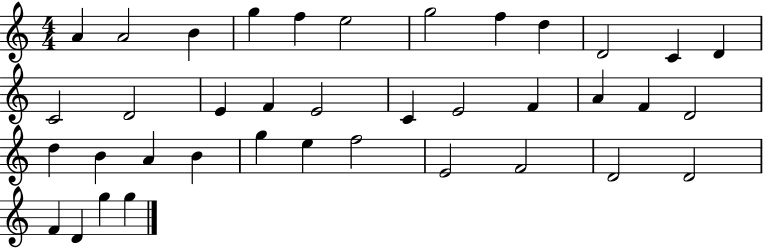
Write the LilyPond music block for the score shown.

{
  \clef treble
  \numericTimeSignature
  \time 4/4
  \key c \major
  a'4 a'2 b'4 | g''4 f''4 e''2 | g''2 f''4 d''4 | d'2 c'4 d'4 | \break c'2 d'2 | e'4 f'4 e'2 | c'4 e'2 f'4 | a'4 f'4 d'2 | \break d''4 b'4 a'4 b'4 | g''4 e''4 f''2 | e'2 f'2 | d'2 d'2 | \break f'4 d'4 g''4 g''4 | \bar "|."
}